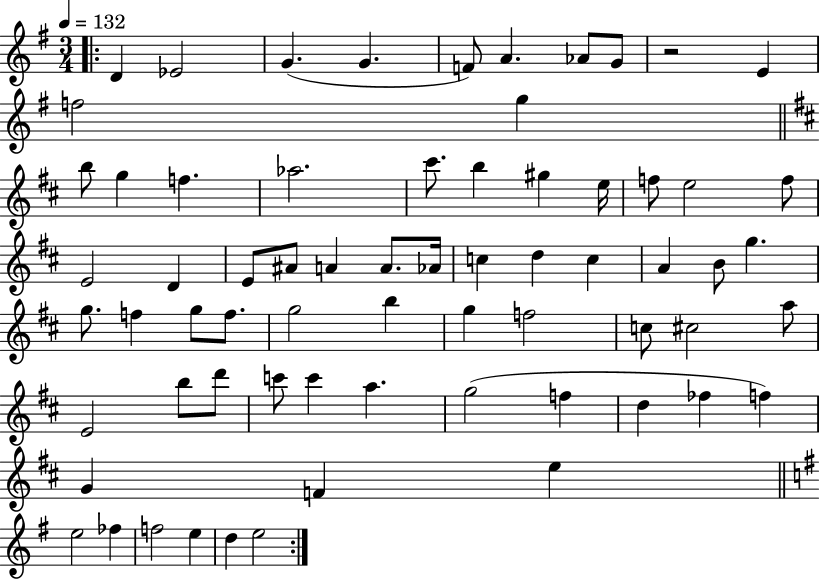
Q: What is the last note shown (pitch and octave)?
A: E5